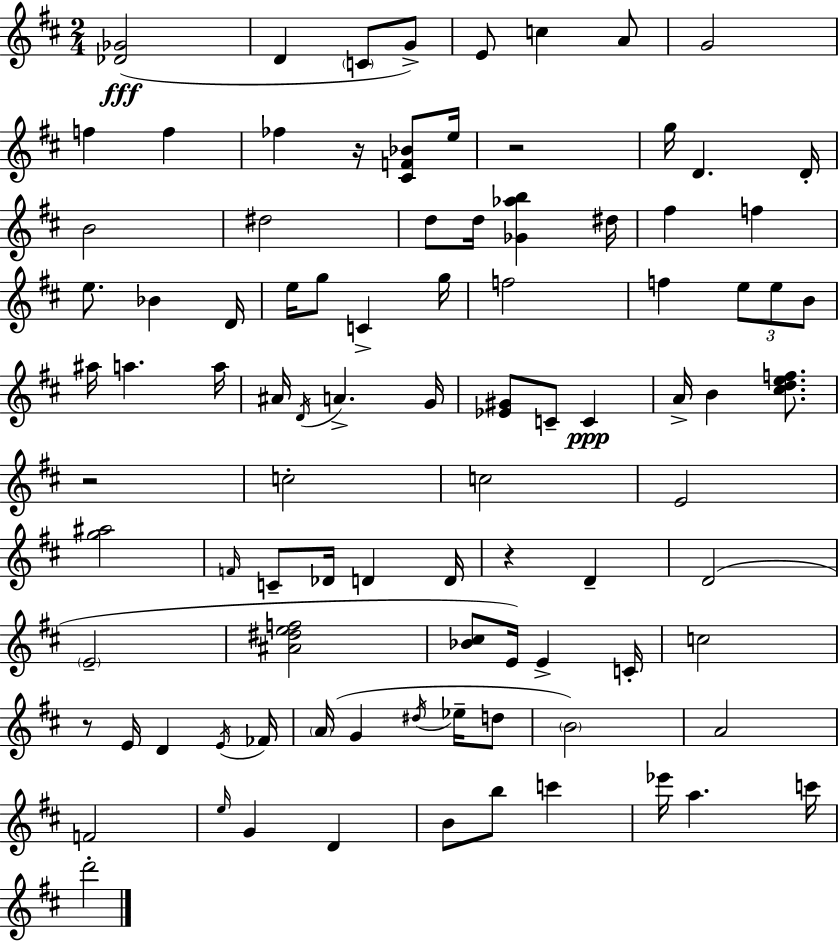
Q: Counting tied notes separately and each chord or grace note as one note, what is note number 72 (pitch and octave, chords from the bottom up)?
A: A4